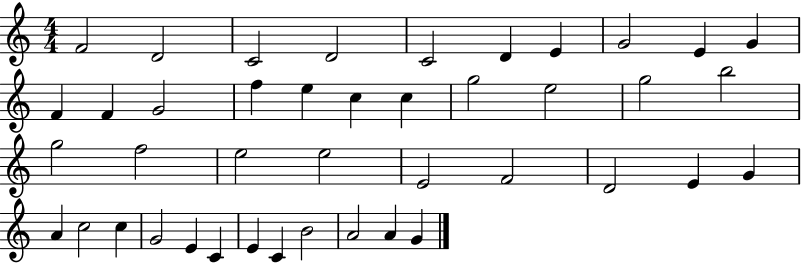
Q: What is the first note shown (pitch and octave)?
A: F4